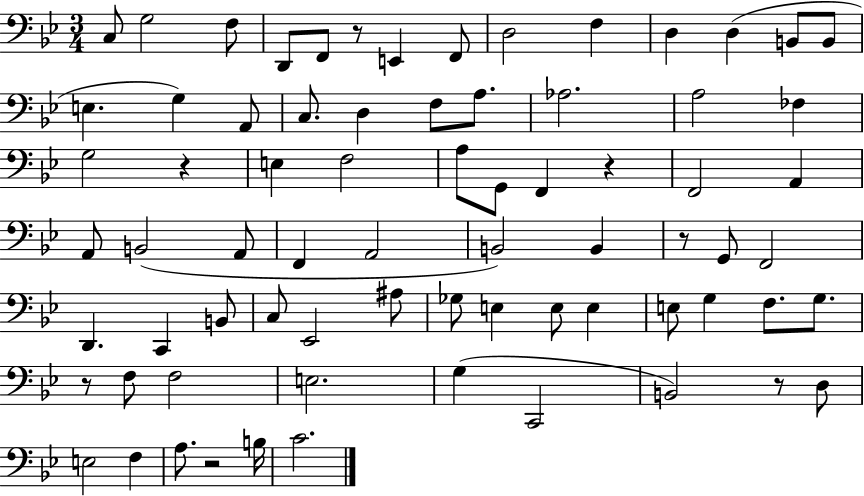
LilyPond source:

{
  \clef bass
  \numericTimeSignature
  \time 3/4
  \key bes \major
  c8 g2 f8 | d,8 f,8 r8 e,4 f,8 | d2 f4 | d4 d4( b,8 b,8 | \break e4. g4) a,8 | c8. d4 f8 a8. | aes2. | a2 fes4 | \break g2 r4 | e4 f2 | a8 g,8 f,4 r4 | f,2 a,4 | \break a,8 b,2( a,8 | f,4 a,2 | b,2) b,4 | r8 g,8 f,2 | \break d,4. c,4 b,8 | c8 ees,2 ais8 | ges8 e4 e8 e4 | e8 g4 f8. g8. | \break r8 f8 f2 | e2. | g4( c,2 | b,2) r8 d8 | \break e2 f4 | a8. r2 b16 | c'2. | \bar "|."
}